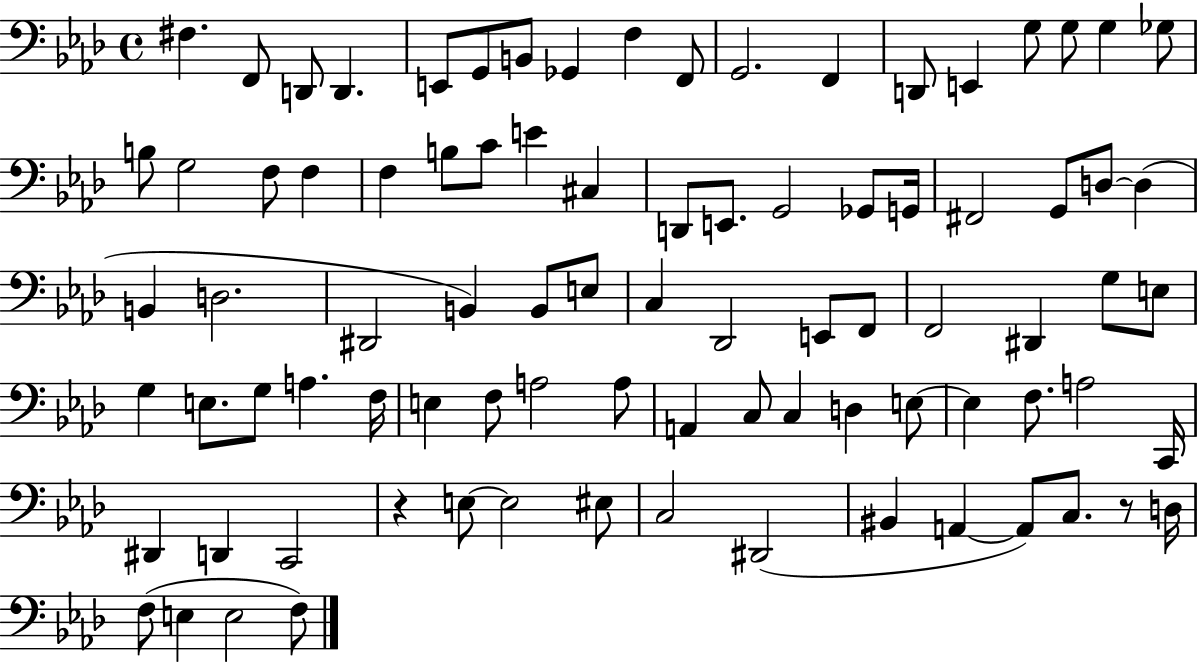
F#3/q. F2/e D2/e D2/q. E2/e G2/e B2/e Gb2/q F3/q F2/e G2/h. F2/q D2/e E2/q G3/e G3/e G3/q Gb3/e B3/e G3/h F3/e F3/q F3/q B3/e C4/e E4/q C#3/q D2/e E2/e. G2/h Gb2/e G2/s F#2/h G2/e D3/e D3/q B2/q D3/h. D#2/h B2/q B2/e E3/e C3/q Db2/h E2/e F2/e F2/h D#2/q G3/e E3/e G3/q E3/e. G3/e A3/q. F3/s E3/q F3/e A3/h A3/e A2/q C3/e C3/q D3/q E3/e E3/q F3/e. A3/h C2/s D#2/q D2/q C2/h R/q E3/e E3/h E#3/e C3/h D#2/h B#2/q A2/q A2/e C3/e. R/e D3/s F3/e E3/q E3/h F3/e